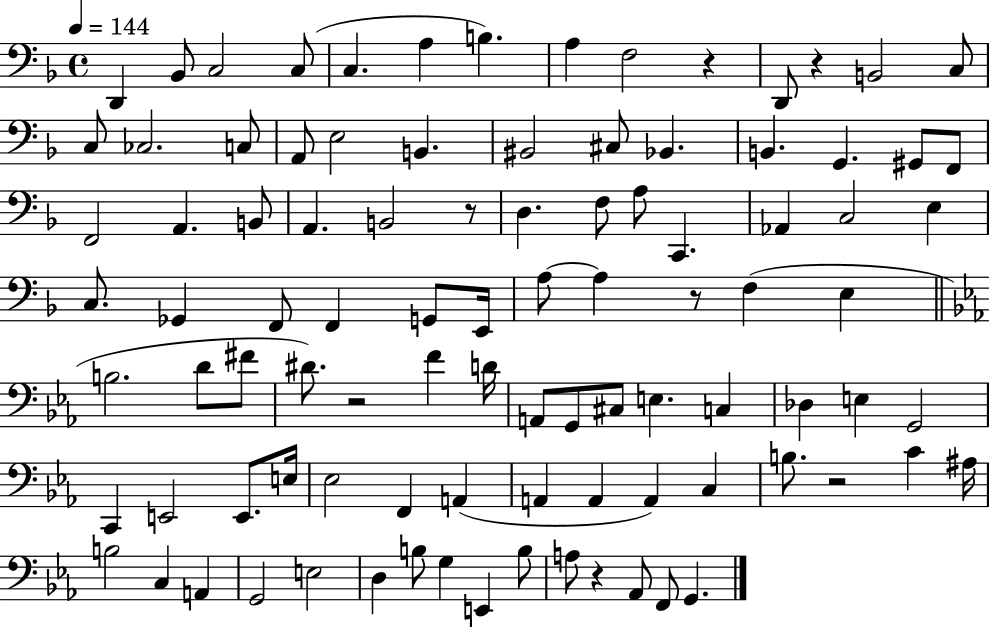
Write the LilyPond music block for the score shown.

{
  \clef bass
  \time 4/4
  \defaultTimeSignature
  \key f \major
  \tempo 4 = 144
  d,4 bes,8 c2 c8( | c4. a4 b4.) | a4 f2 r4 | d,8 r4 b,2 c8 | \break c8 ces2. c8 | a,8 e2 b,4. | bis,2 cis8 bes,4. | b,4. g,4. gis,8 f,8 | \break f,2 a,4. b,8 | a,4. b,2 r8 | d4. f8 a8 c,4. | aes,4 c2 e4 | \break c8. ges,4 f,8 f,4 g,8 e,16 | a8~ a4 r8 f4( e4 | \bar "||" \break \key ees \major b2. d'8 fis'8 | dis'8.) r2 f'4 d'16 | a,8 g,8 cis8 e4. c4 | des4 e4 g,2 | \break c,4 e,2 e,8. e16 | ees2 f,4 a,4( | a,4 a,4 a,4) c4 | b8. r2 c'4 ais16 | \break b2 c4 a,4 | g,2 e2 | d4 b8 g4 e,4 b8 | a8 r4 aes,8 f,8 g,4. | \break \bar "|."
}